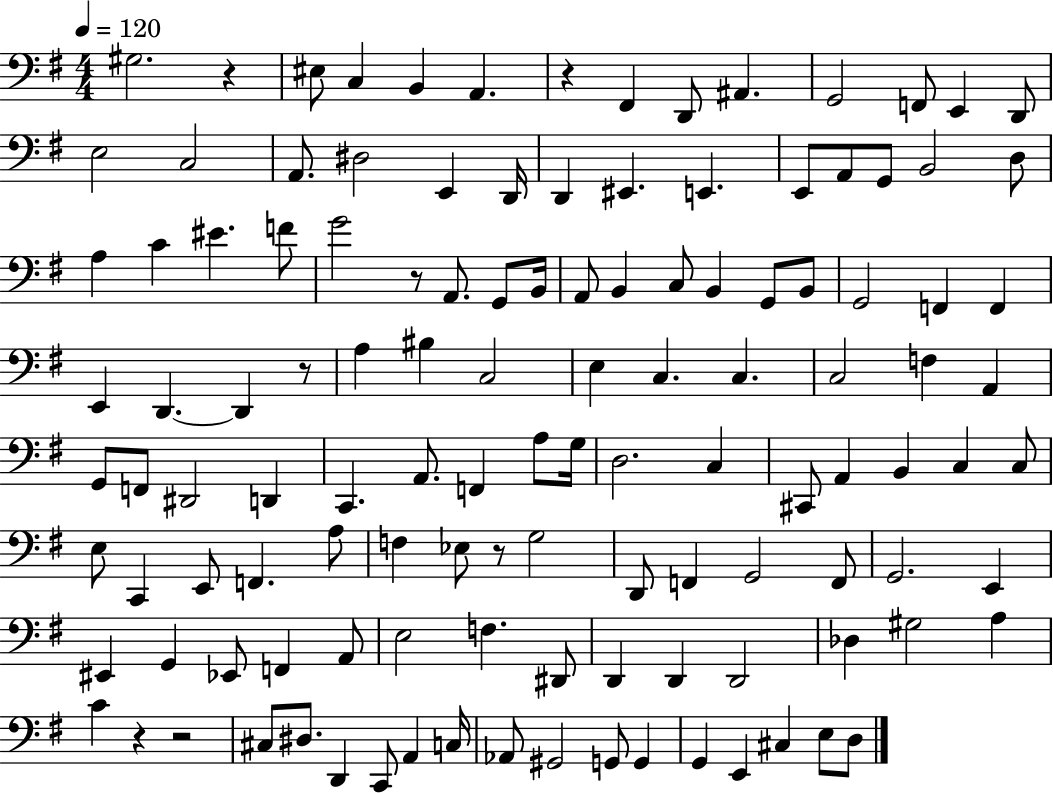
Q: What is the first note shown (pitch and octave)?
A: G#3